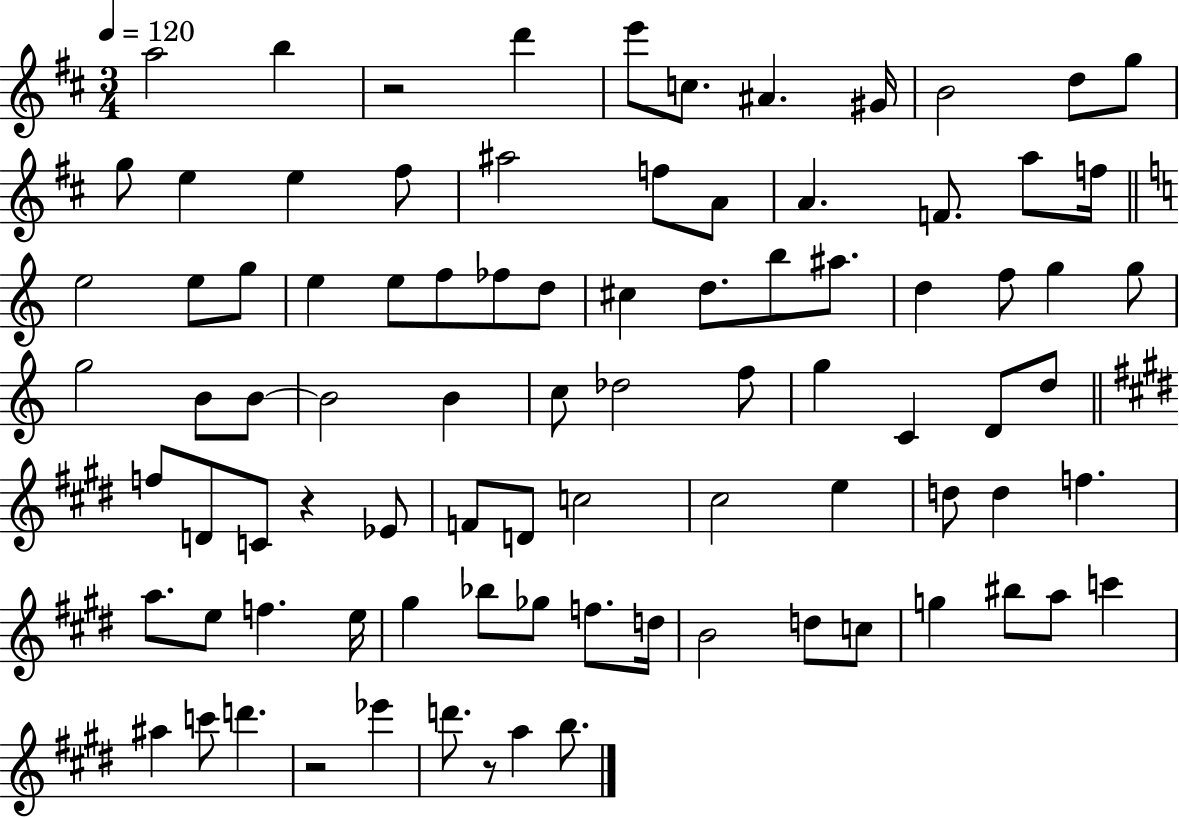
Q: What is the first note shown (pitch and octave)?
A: A5